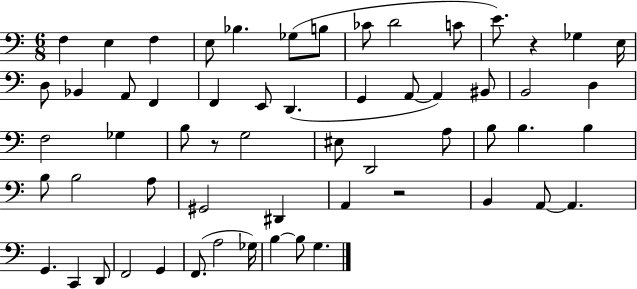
F3/q E3/q F3/q E3/e Bb3/q. Gb3/e B3/e Cb4/e D4/h C4/e E4/e. R/q Gb3/q E3/s D3/e Bb2/q A2/e F2/q F2/q E2/e D2/q. G2/q A2/e A2/q B#2/e B2/h D3/q F3/h Gb3/q B3/e R/e G3/h E#3/e D2/h A3/e B3/e B3/q. B3/q B3/e B3/h A3/e G#2/h D#2/q A2/q R/h B2/q A2/e A2/q. G2/q. C2/q D2/e F2/h G2/q F2/e. A3/h Gb3/s B3/q B3/e G3/q.